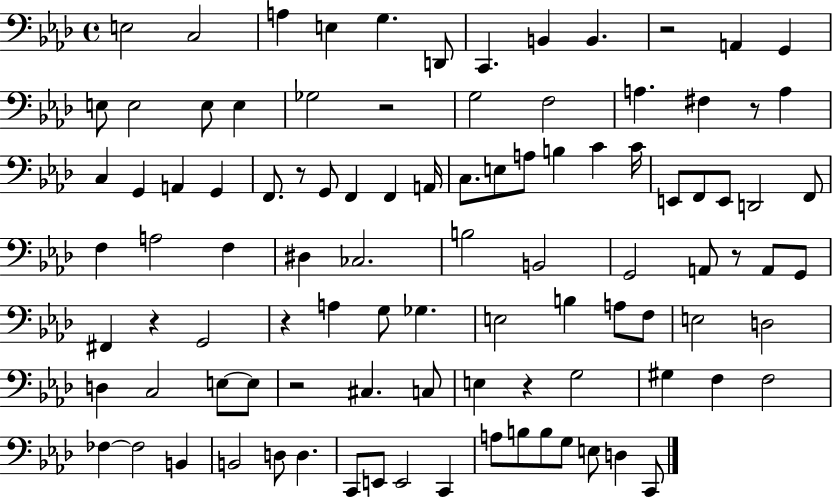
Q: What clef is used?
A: bass